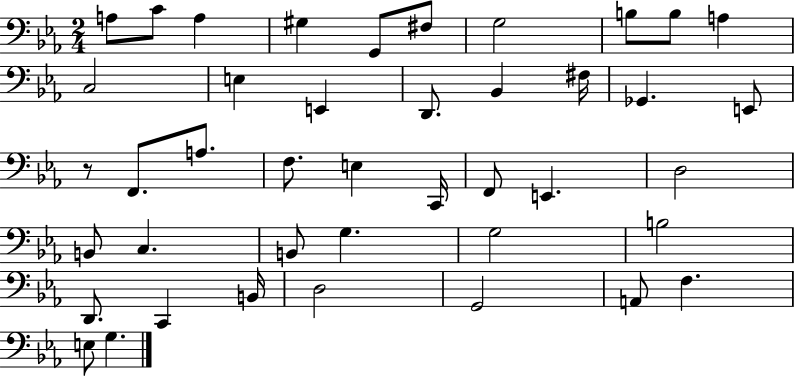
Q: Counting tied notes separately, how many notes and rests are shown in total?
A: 42